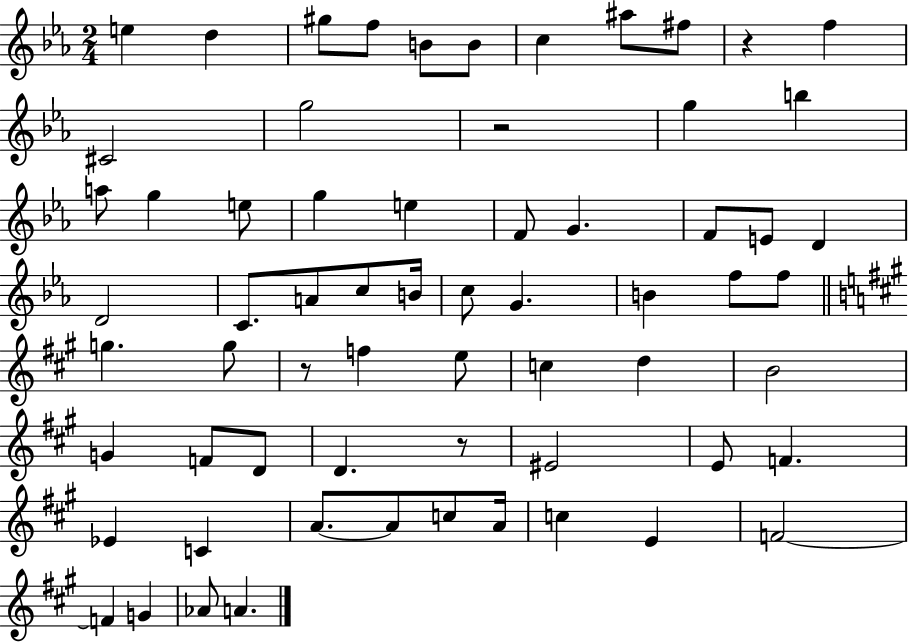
{
  \clef treble
  \numericTimeSignature
  \time 2/4
  \key ees \major
  e''4 d''4 | gis''8 f''8 b'8 b'8 | c''4 ais''8 fis''8 | r4 f''4 | \break cis'2 | g''2 | r2 | g''4 b''4 | \break a''8 g''4 e''8 | g''4 e''4 | f'8 g'4. | f'8 e'8 d'4 | \break d'2 | c'8. a'8 c''8 b'16 | c''8 g'4. | b'4 f''8 f''8 | \break \bar "||" \break \key a \major g''4. g''8 | r8 f''4 e''8 | c''4 d''4 | b'2 | \break g'4 f'8 d'8 | d'4. r8 | eis'2 | e'8 f'4. | \break ees'4 c'4 | a'8.~ a'8 c''8 a'16 | c''4 e'4 | f'2~ | \break f'4 g'4 | aes'8 a'4. | \bar "|."
}